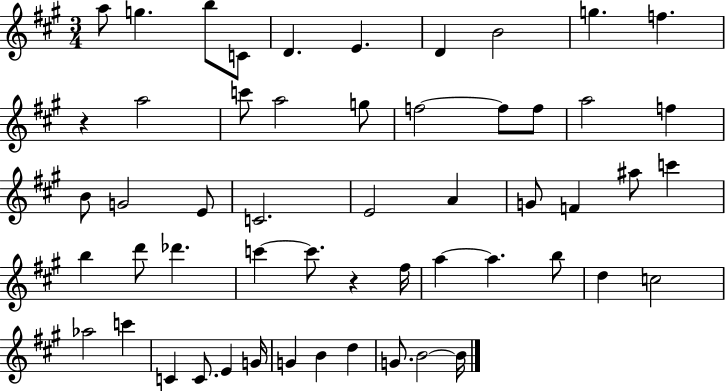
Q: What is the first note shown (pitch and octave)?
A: A5